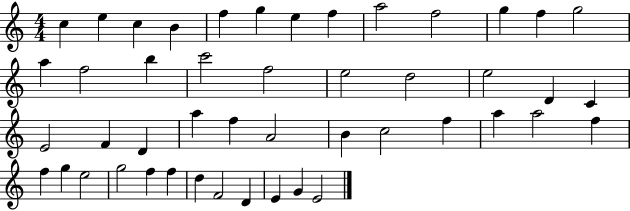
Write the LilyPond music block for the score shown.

{
  \clef treble
  \numericTimeSignature
  \time 4/4
  \key c \major
  c''4 e''4 c''4 b'4 | f''4 g''4 e''4 f''4 | a''2 f''2 | g''4 f''4 g''2 | \break a''4 f''2 b''4 | c'''2 f''2 | e''2 d''2 | e''2 d'4 c'4 | \break e'2 f'4 d'4 | a''4 f''4 a'2 | b'4 c''2 f''4 | a''4 a''2 f''4 | \break f''4 g''4 e''2 | g''2 f''4 f''4 | d''4 f'2 d'4 | e'4 g'4 e'2 | \break \bar "|."
}